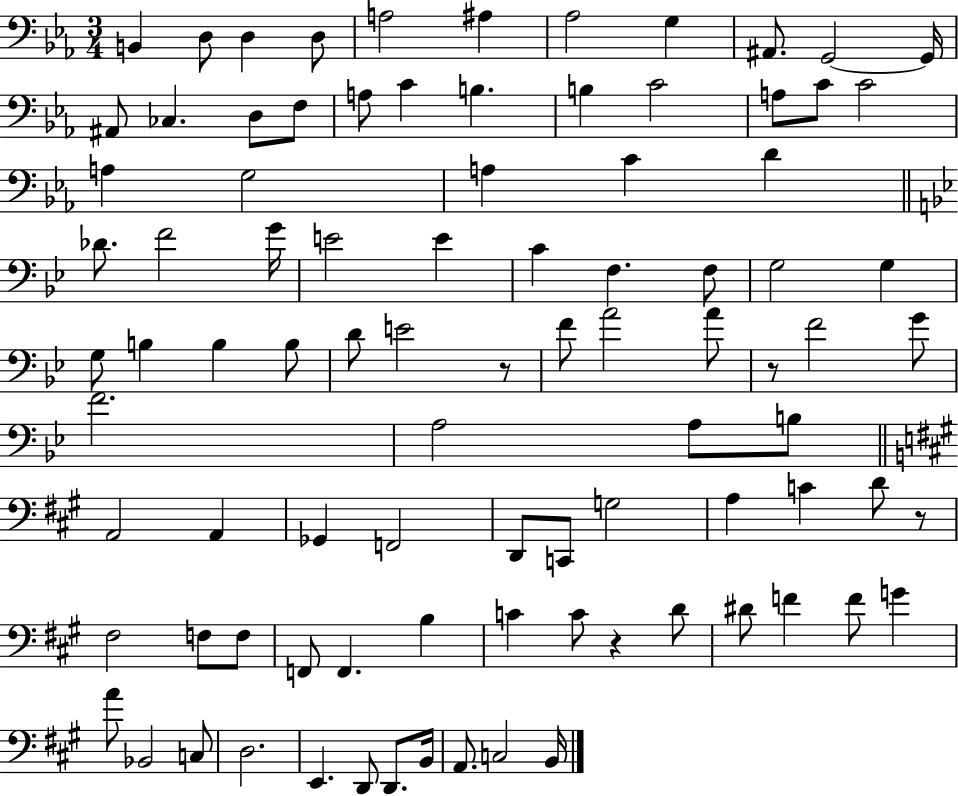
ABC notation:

X:1
T:
M:3/4
L:1/8
K:Eb clef=bass
=B,,2 D, D,2 D, | =A,4 ^A,2 | A,4 G,2 | ^A,,3/2 G,,4- G,,/2 |
^A,, _C,3 D, F, | =A, C2 =B,3 | =B,2 C4 | =A, C C4 |
=A,2 G,4 | =A,2 C2 D2 ||
K:Gm clef=bass
_D3/2 F4 G/2 | =E4 =E2 | C2 F,3 F, | G,4 G,2 |
G, =B,2 =B,2 =B, | D =E4 z | F A4 A | z F4 G |
F6 | A,4 A, =B, ||
K:A clef=bass
A,,4 A,,2 | _G,,2 =F,,4 | D,, =C,, =G,4 | A,2 =C2 D z |
F,4 =F, =F, | =F,, =F,,3 B,2 | =C2 =C z2 D | ^D =F2 =F =G2 |
A _B,,4 =C, | D,6 | E,,3 D,, D,,3/2 B,,/2 | A,,3/2 =C,4 B,,/2 |]